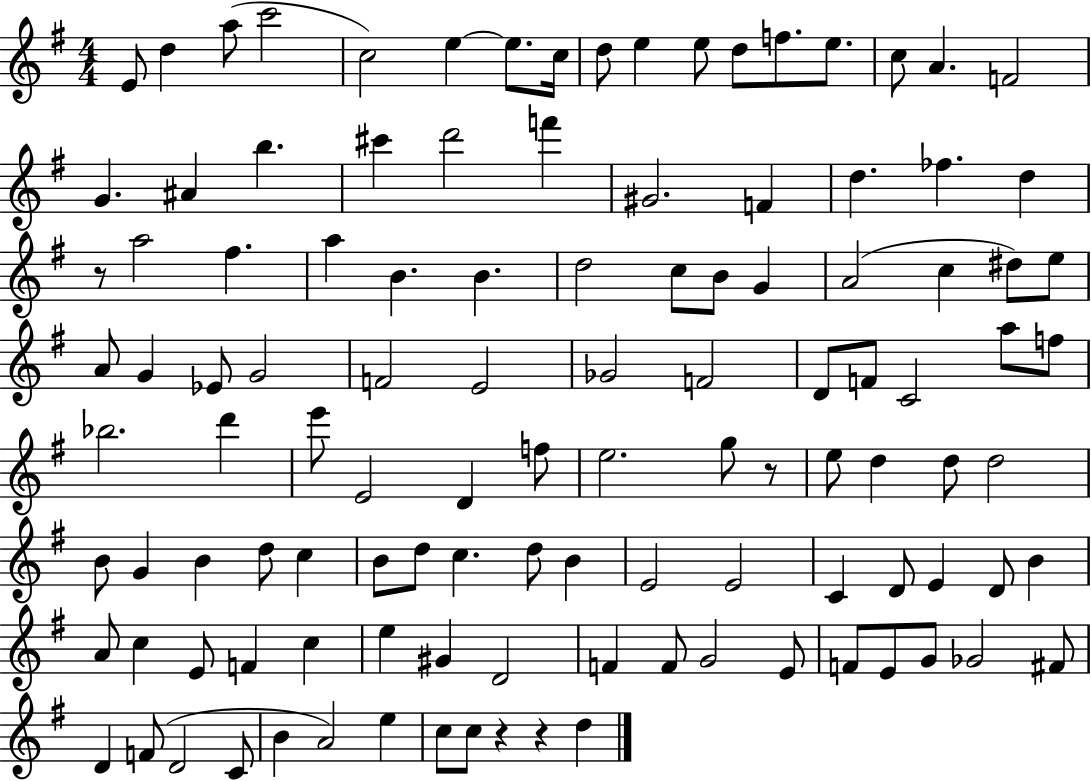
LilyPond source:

{
  \clef treble
  \numericTimeSignature
  \time 4/4
  \key g \major
  e'8 d''4 a''8( c'''2 | c''2) e''4~ e''8. c''16 | d''8 e''4 e''8 d''8 f''8. e''8. | c''8 a'4. f'2 | \break g'4. ais'4 b''4. | cis'''4 d'''2 f'''4 | gis'2. f'4 | d''4. fes''4. d''4 | \break r8 a''2 fis''4. | a''4 b'4. b'4. | d''2 c''8 b'8 g'4 | a'2( c''4 dis''8) e''8 | \break a'8 g'4 ees'8 g'2 | f'2 e'2 | ges'2 f'2 | d'8 f'8 c'2 a''8 f''8 | \break bes''2. d'''4 | e'''8 e'2 d'4 f''8 | e''2. g''8 r8 | e''8 d''4 d''8 d''2 | \break b'8 g'4 b'4 d''8 c''4 | b'8 d''8 c''4. d''8 b'4 | e'2 e'2 | c'4 d'8 e'4 d'8 b'4 | \break a'8 c''4 e'8 f'4 c''4 | e''4 gis'4 d'2 | f'4 f'8 g'2 e'8 | f'8 e'8 g'8 ges'2 fis'8 | \break d'4 f'8( d'2 c'8 | b'4 a'2) e''4 | c''8 c''8 r4 r4 d''4 | \bar "|."
}